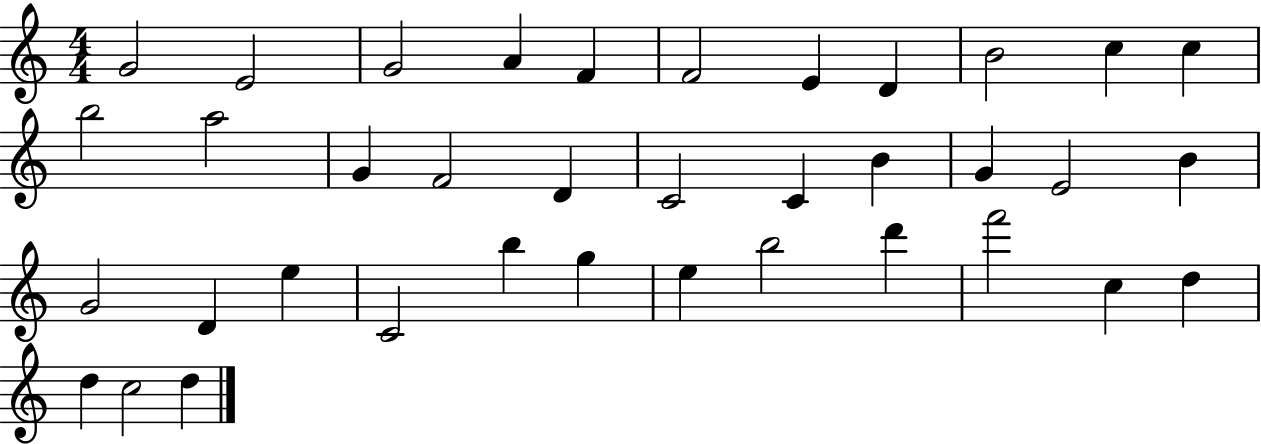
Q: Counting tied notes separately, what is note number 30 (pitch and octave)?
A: B5